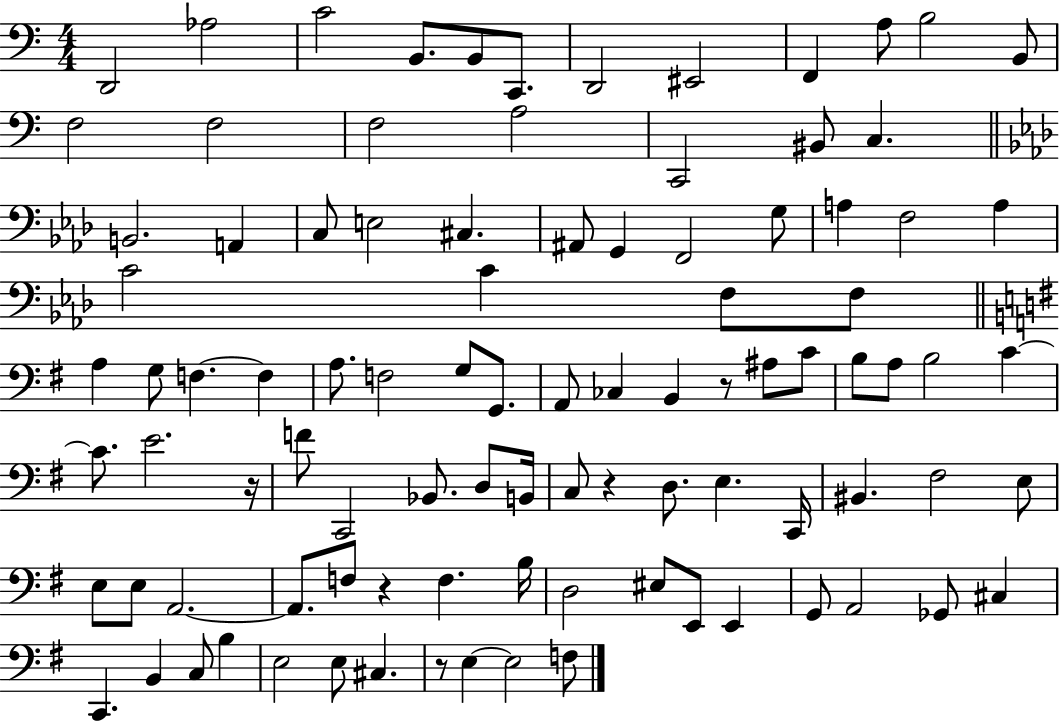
{
  \clef bass
  \numericTimeSignature
  \time 4/4
  \key c \major
  d,2 aes2 | c'2 b,8. b,8 c,8. | d,2 eis,2 | f,4 a8 b2 b,8 | \break f2 f2 | f2 a2 | c,2 bis,8 c4. | \bar "||" \break \key aes \major b,2. a,4 | c8 e2 cis4. | ais,8 g,4 f,2 g8 | a4 f2 a4 | \break c'2 c'4 f8 f8 | \bar "||" \break \key e \minor a4 g8 f4.~ f4 | a8. f2 g8 g,8. | a,8 ces4 b,4 r8 ais8 c'8 | b8 a8 b2 c'4~ | \break c'8. e'2. r16 | f'8 c,2 bes,8. d8 b,16 | c8 r4 d8. e4. c,16 | bis,4. fis2 e8 | \break e8 e8 a,2.~ | a,8. f8 r4 f4. b16 | d2 eis8 e,8 e,4 | g,8 a,2 ges,8 cis4 | \break c,4. b,4 c8 b4 | e2 e8 cis4. | r8 e4~ e2 f8 | \bar "|."
}